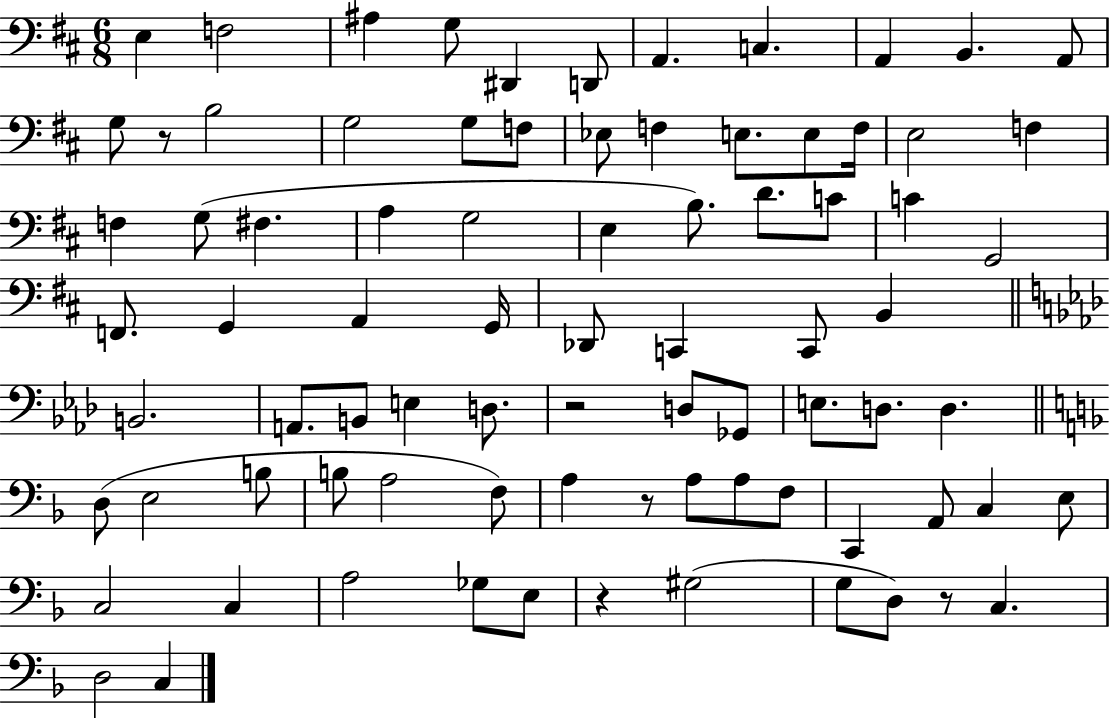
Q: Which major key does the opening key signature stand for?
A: D major